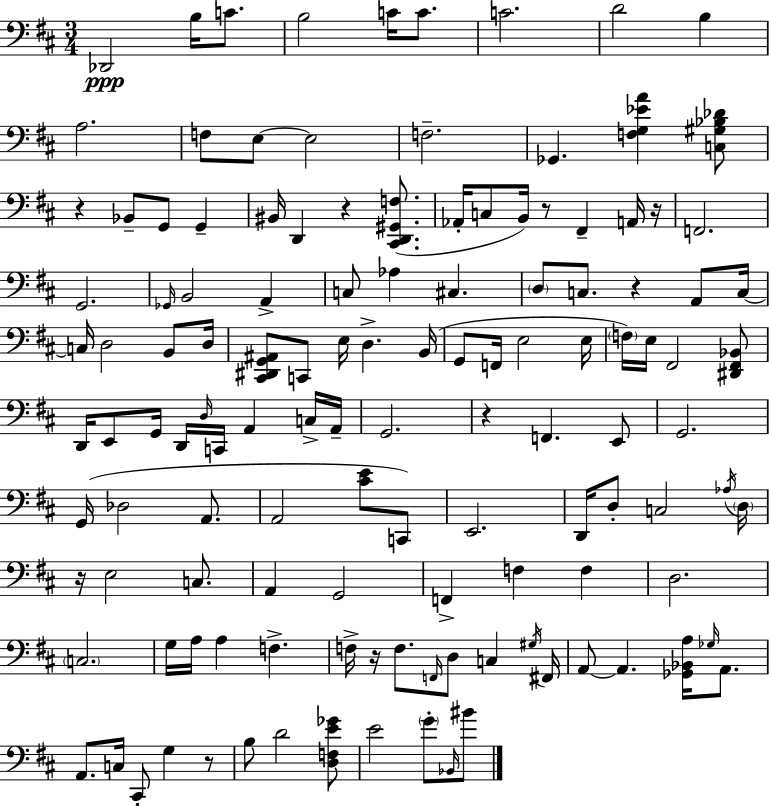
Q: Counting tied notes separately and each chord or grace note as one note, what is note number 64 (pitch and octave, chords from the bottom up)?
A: A2